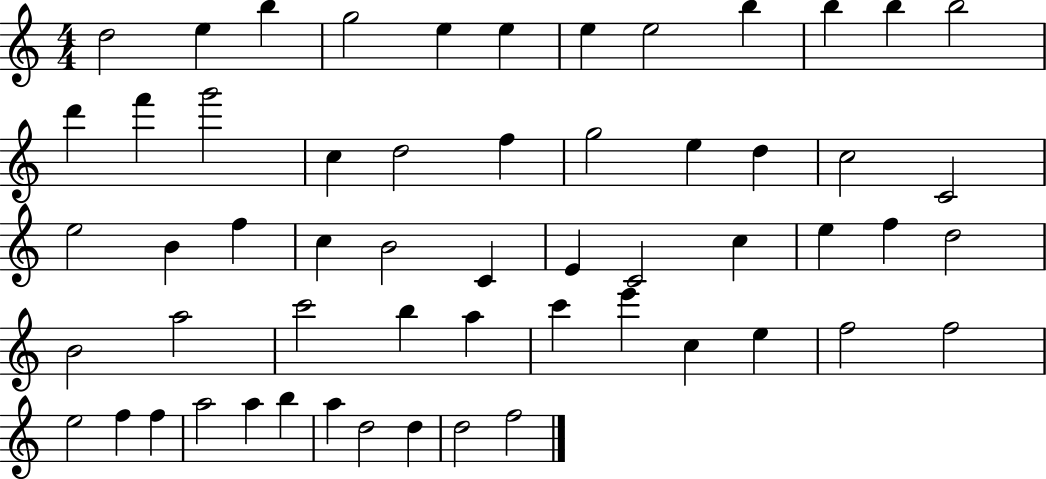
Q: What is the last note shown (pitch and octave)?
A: F5